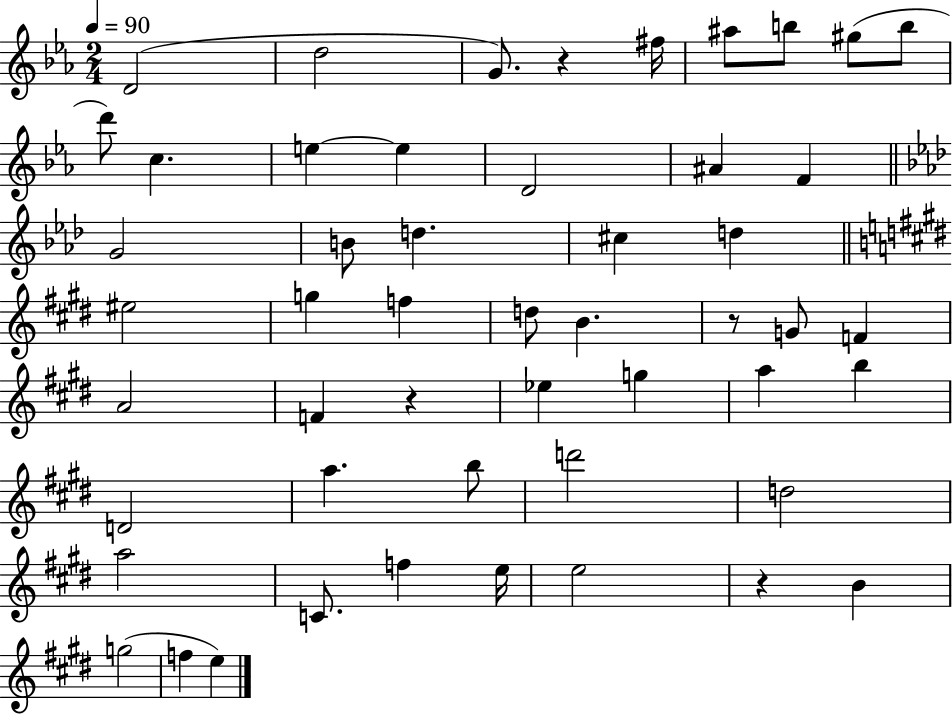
D4/h D5/h G4/e. R/q F#5/s A#5/e B5/e G#5/e B5/e D6/e C5/q. E5/q E5/q D4/h A#4/q F4/q G4/h B4/e D5/q. C#5/q D5/q E#5/h G5/q F5/q D5/e B4/q. R/e G4/e F4/q A4/h F4/q R/q Eb5/q G5/q A5/q B5/q D4/h A5/q. B5/e D6/h D5/h A5/h C4/e. F5/q E5/s E5/h R/q B4/q G5/h F5/q E5/q